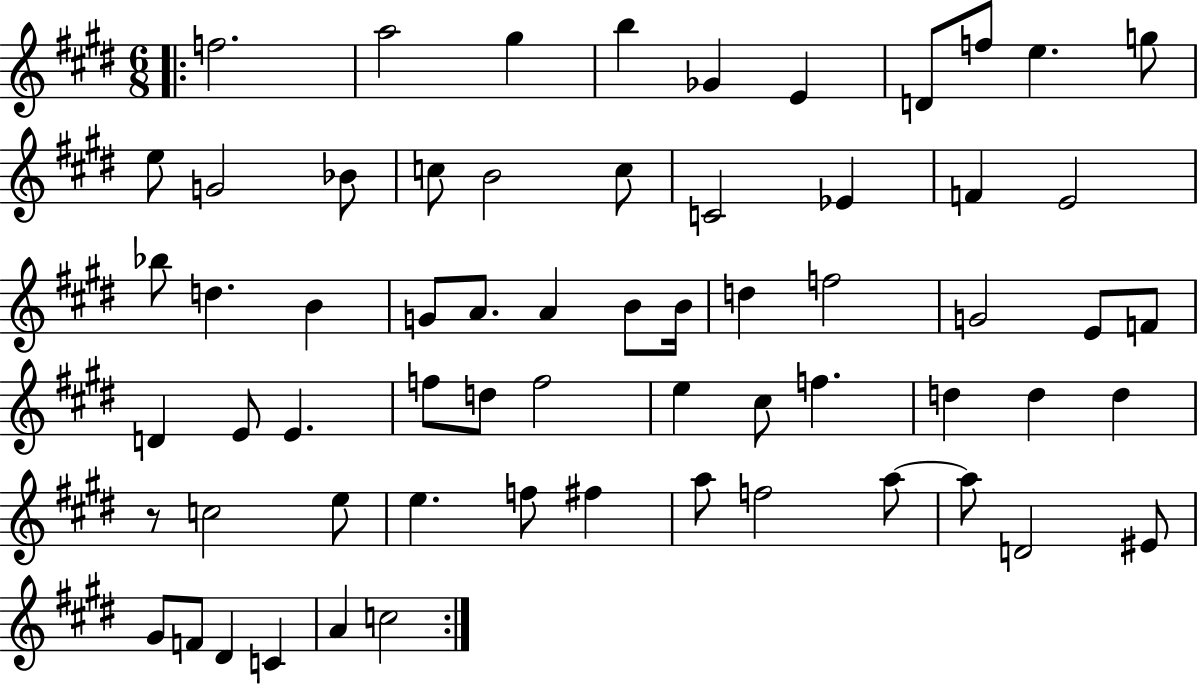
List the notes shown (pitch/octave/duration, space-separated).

F5/h. A5/h G#5/q B5/q Gb4/q E4/q D4/e F5/e E5/q. G5/e E5/e G4/h Bb4/e C5/e B4/h C5/e C4/h Eb4/q F4/q E4/h Bb5/e D5/q. B4/q G4/e A4/e. A4/q B4/e B4/s D5/q F5/h G4/h E4/e F4/e D4/q E4/e E4/q. F5/e D5/e F5/h E5/q C#5/e F5/q. D5/q D5/q D5/q R/e C5/h E5/e E5/q. F5/e F#5/q A5/e F5/h A5/e A5/e D4/h E#4/e G#4/e F4/e D#4/q C4/q A4/q C5/h